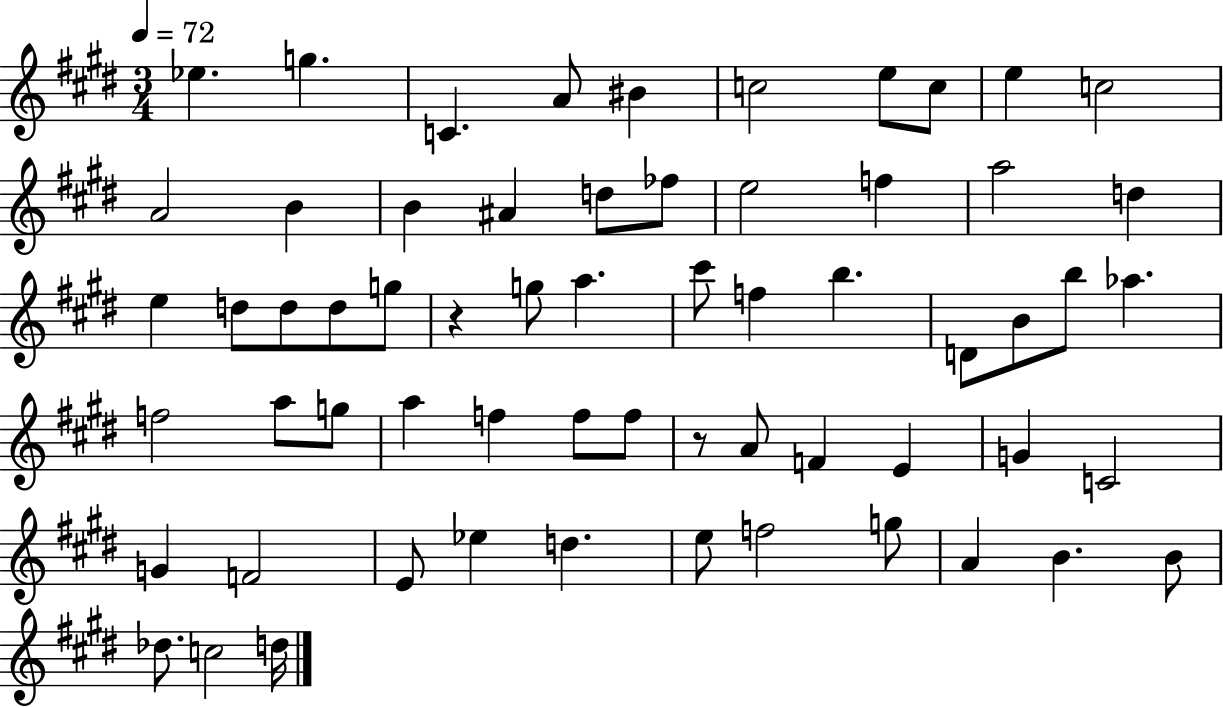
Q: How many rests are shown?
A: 2